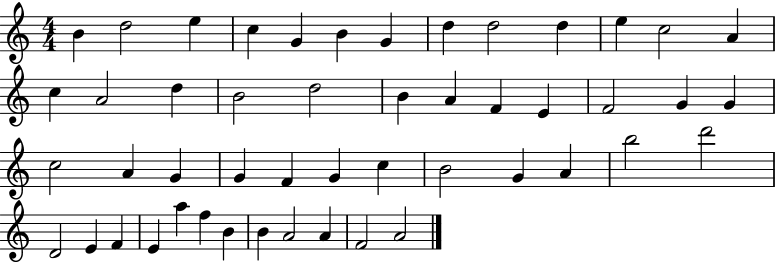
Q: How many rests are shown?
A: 0